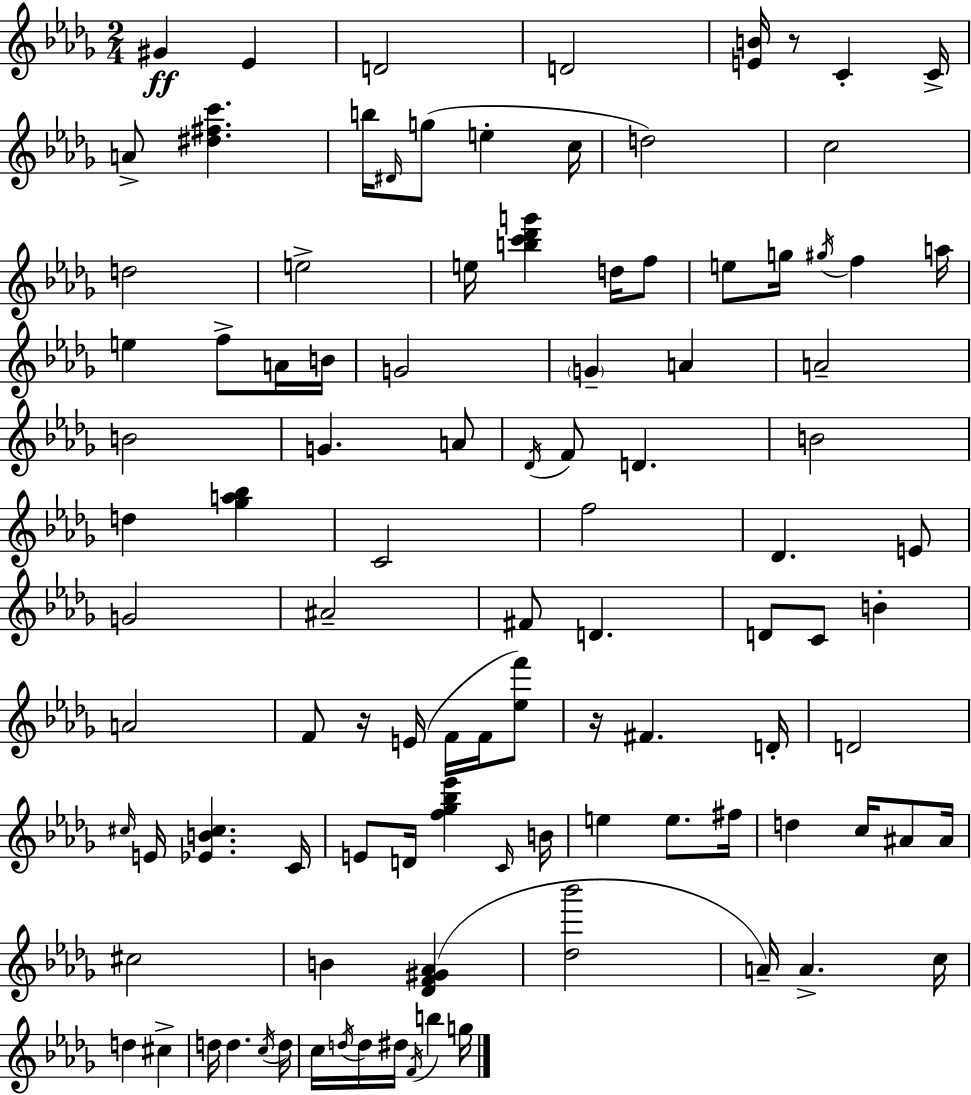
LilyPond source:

{
  \clef treble
  \numericTimeSignature
  \time 2/4
  \key bes \minor
  gis'4\ff ees'4 | d'2 | d'2 | <e' b'>16 r8 c'4-. c'16-> | \break a'8-> <dis'' fis'' c'''>4. | b''16 \grace { dis'16 }( g''8 e''4-. c''16 | d''2) | c''2 | \break d''2 | e''2-> | e''16 <b'' c''' des''' g'''>4 d''16 f''8 | e''8 g''16 \acciaccatura { gis''16 } f''4 a''16 | \break e''4 f''8-> a'16 b'16 | g'2 | \parenthesize g'4-- a'4 | a'2-- | \break b'2 | g'4. a'8 | \acciaccatura { des'16 } f'8 d'4. | b'2 | \break d''4 <ges'' a'' bes''>4 | c'2 | f''2 | des'4. e'8 | \break g'2 | ais'2-- | fis'8 d'4. | d'8 c'8 b'4-. | \break a'2 | f'8 r16 e'16( f'16 f'16 <ees'' f'''>8) | r16 fis'4. d'16-. | d'2 | \break \grace { cis''16 } e'16 <ees' b' cis''>4. c'16 | e'8 d'16 <f'' ges'' bes'' ees'''>4 \grace { c'16 } b'16 | e''4 e''8. fis''16 | d''4 c''16 ais'8 ais'16 | \break cis''2 | b'4 <des' f' gis' aes'>4( | <des'' bes'''>2 | a'16--) a'4.-> c''16 | \break d''4 cis''4-> | d''16 d''4. \acciaccatura { c''16 } d''16 | c''16 \acciaccatura { d''16 } d''16 dis''16 \acciaccatura { f'16 } b''4 g''16 | \bar "|."
}